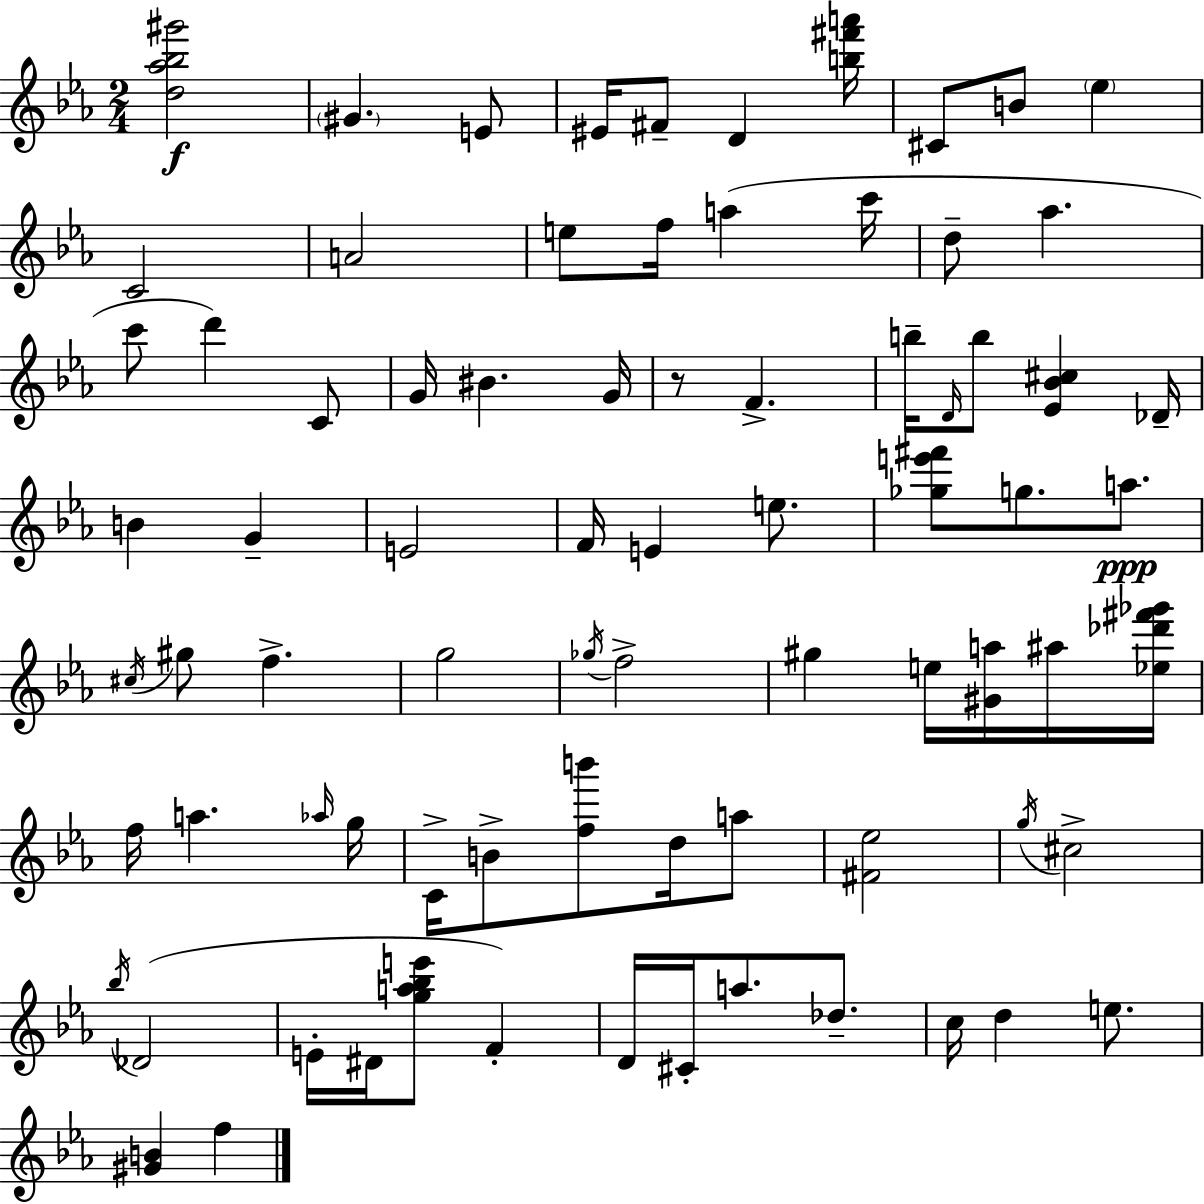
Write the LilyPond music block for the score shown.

{
  \clef treble
  \numericTimeSignature
  \time 2/4
  \key c \minor
  <d'' aes'' bes'' gis'''>2\f | \parenthesize gis'4. e'8 | eis'16 fis'8-- d'4 <b'' fis''' a'''>16 | cis'8 b'8 \parenthesize ees''4 | \break c'2 | a'2 | e''8 f''16 a''4( c'''16 | d''8-- aes''4. | \break c'''8 d'''4) c'8 | g'16 bis'4. g'16 | r8 f'4.-> | b''16-- \grace { d'16 } b''8 <ees' bes' cis''>4 des'16-- | \break b'4 g'4-- | e'2 | f'16 e'4 e''8. | <ges'' e''' fis'''>8 g''8. a''8.\ppp | \break \acciaccatura { cis''16 } gis''8 f''4.-> | g''2 | \acciaccatura { ges''16 } f''2-> | gis''4 e''16 <gis' a''>16 ais''16 <ees'' des''' fis''' ges'''>16 | \break f''16 a''4. \grace { aes''16 } g''16 | c'16-> b'8-> <f'' b'''>8 d''16 a''8 | <fis' ees''>2 | \acciaccatura { g''16 } cis''2-> | \break \acciaccatura { bes''16 }( des'2 | e'16-. dis'16 <g'' a'' bes'' e'''>8 f'4-.) | d'16 cis'16-. a''8. des''8.-- | c''16 d''4 e''8. | \break <gis' b'>4 f''4 | \bar "|."
}